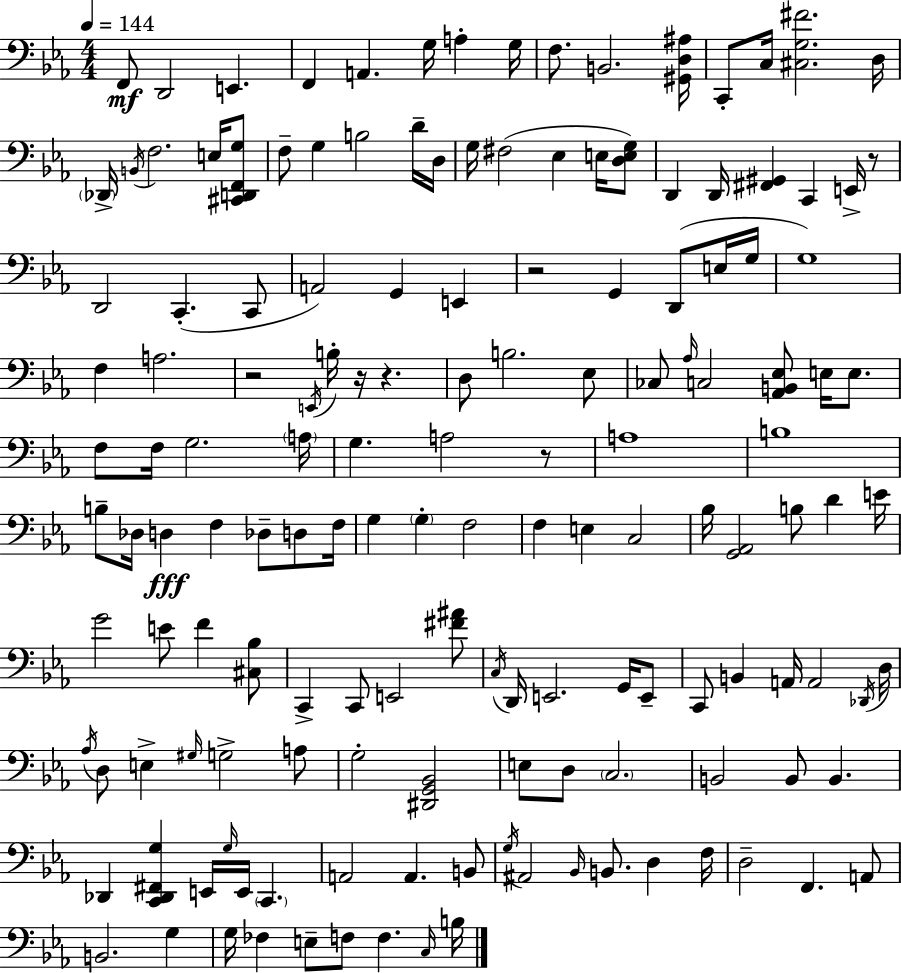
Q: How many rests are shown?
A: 6